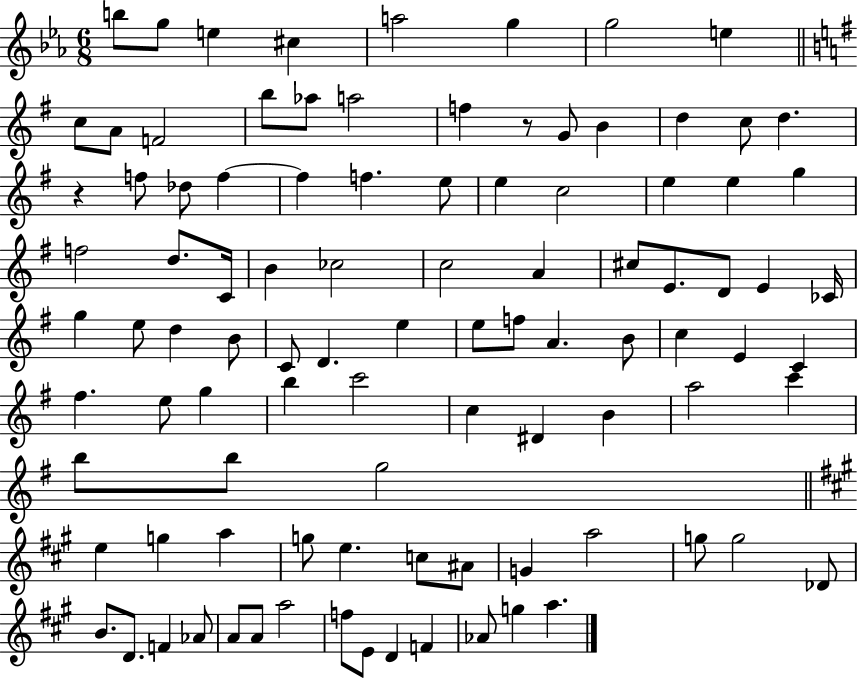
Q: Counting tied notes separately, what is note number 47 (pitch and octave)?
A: B4